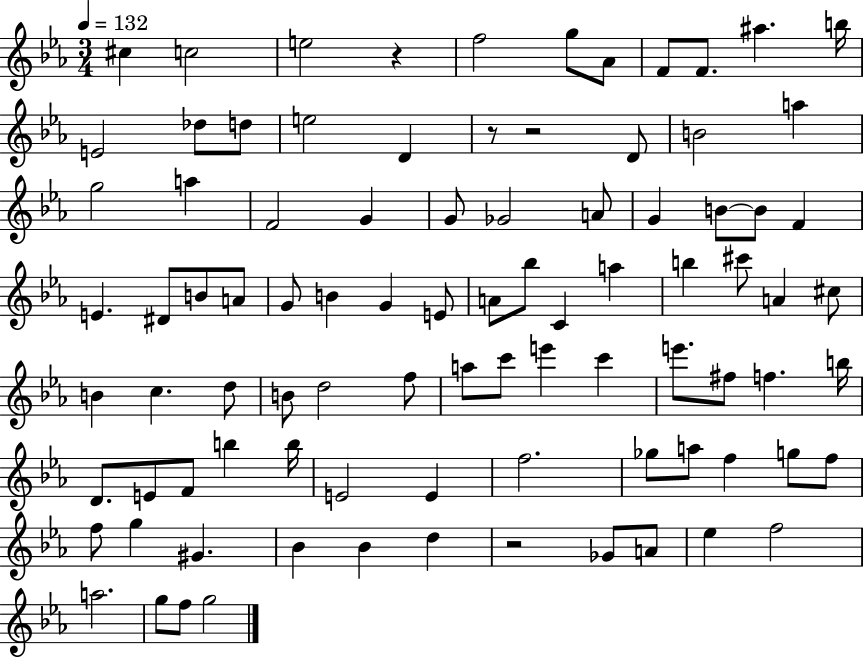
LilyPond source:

{
  \clef treble
  \numericTimeSignature
  \time 3/4
  \key ees \major
  \tempo 4 = 132
  cis''4 c''2 | e''2 r4 | f''2 g''8 aes'8 | f'8 f'8. ais''4. b''16 | \break e'2 des''8 d''8 | e''2 d'4 | r8 r2 d'8 | b'2 a''4 | \break g''2 a''4 | f'2 g'4 | g'8 ges'2 a'8 | g'4 b'8~ b'8 f'4 | \break e'4. dis'8 b'8 a'8 | g'8 b'4 g'4 e'8 | a'8 bes''8 c'4 a''4 | b''4 cis'''8 a'4 cis''8 | \break b'4 c''4. d''8 | b'8 d''2 f''8 | a''8 c'''8 e'''4 c'''4 | e'''8. fis''8 f''4. b''16 | \break d'8. e'8 f'8 b''4 b''16 | e'2 e'4 | f''2. | ges''8 a''8 f''4 g''8 f''8 | \break f''8 g''4 gis'4. | bes'4 bes'4 d''4 | r2 ges'8 a'8 | ees''4 f''2 | \break a''2. | g''8 f''8 g''2 | \bar "|."
}